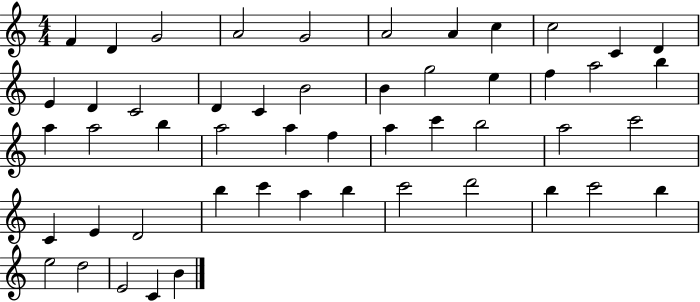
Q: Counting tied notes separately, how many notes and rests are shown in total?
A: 51